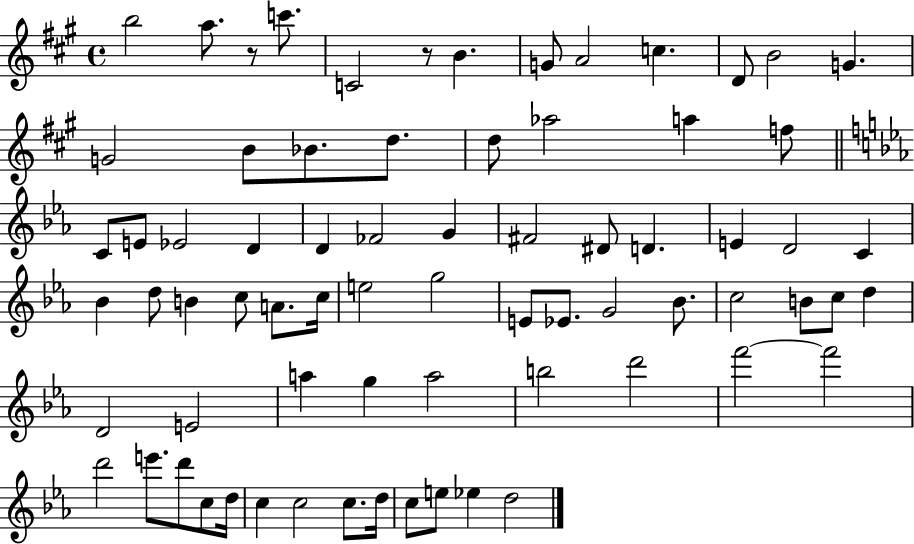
{
  \clef treble
  \time 4/4
  \defaultTimeSignature
  \key a \major
  b''2 a''8. r8 c'''8. | c'2 r8 b'4. | g'8 a'2 c''4. | d'8 b'2 g'4. | \break g'2 b'8 bes'8. d''8. | d''8 aes''2 a''4 f''8 | \bar "||" \break \key ees \major c'8 e'8 ees'2 d'4 | d'4 fes'2 g'4 | fis'2 dis'8 d'4. | e'4 d'2 c'4 | \break bes'4 d''8 b'4 c''8 a'8. c''16 | e''2 g''2 | e'8 ees'8. g'2 bes'8. | c''2 b'8 c''8 d''4 | \break d'2 e'2 | a''4 g''4 a''2 | b''2 d'''2 | f'''2~ f'''2 | \break d'''2 e'''8. d'''8 c''8 d''16 | c''4 c''2 c''8. d''16 | c''8 e''8 ees''4 d''2 | \bar "|."
}